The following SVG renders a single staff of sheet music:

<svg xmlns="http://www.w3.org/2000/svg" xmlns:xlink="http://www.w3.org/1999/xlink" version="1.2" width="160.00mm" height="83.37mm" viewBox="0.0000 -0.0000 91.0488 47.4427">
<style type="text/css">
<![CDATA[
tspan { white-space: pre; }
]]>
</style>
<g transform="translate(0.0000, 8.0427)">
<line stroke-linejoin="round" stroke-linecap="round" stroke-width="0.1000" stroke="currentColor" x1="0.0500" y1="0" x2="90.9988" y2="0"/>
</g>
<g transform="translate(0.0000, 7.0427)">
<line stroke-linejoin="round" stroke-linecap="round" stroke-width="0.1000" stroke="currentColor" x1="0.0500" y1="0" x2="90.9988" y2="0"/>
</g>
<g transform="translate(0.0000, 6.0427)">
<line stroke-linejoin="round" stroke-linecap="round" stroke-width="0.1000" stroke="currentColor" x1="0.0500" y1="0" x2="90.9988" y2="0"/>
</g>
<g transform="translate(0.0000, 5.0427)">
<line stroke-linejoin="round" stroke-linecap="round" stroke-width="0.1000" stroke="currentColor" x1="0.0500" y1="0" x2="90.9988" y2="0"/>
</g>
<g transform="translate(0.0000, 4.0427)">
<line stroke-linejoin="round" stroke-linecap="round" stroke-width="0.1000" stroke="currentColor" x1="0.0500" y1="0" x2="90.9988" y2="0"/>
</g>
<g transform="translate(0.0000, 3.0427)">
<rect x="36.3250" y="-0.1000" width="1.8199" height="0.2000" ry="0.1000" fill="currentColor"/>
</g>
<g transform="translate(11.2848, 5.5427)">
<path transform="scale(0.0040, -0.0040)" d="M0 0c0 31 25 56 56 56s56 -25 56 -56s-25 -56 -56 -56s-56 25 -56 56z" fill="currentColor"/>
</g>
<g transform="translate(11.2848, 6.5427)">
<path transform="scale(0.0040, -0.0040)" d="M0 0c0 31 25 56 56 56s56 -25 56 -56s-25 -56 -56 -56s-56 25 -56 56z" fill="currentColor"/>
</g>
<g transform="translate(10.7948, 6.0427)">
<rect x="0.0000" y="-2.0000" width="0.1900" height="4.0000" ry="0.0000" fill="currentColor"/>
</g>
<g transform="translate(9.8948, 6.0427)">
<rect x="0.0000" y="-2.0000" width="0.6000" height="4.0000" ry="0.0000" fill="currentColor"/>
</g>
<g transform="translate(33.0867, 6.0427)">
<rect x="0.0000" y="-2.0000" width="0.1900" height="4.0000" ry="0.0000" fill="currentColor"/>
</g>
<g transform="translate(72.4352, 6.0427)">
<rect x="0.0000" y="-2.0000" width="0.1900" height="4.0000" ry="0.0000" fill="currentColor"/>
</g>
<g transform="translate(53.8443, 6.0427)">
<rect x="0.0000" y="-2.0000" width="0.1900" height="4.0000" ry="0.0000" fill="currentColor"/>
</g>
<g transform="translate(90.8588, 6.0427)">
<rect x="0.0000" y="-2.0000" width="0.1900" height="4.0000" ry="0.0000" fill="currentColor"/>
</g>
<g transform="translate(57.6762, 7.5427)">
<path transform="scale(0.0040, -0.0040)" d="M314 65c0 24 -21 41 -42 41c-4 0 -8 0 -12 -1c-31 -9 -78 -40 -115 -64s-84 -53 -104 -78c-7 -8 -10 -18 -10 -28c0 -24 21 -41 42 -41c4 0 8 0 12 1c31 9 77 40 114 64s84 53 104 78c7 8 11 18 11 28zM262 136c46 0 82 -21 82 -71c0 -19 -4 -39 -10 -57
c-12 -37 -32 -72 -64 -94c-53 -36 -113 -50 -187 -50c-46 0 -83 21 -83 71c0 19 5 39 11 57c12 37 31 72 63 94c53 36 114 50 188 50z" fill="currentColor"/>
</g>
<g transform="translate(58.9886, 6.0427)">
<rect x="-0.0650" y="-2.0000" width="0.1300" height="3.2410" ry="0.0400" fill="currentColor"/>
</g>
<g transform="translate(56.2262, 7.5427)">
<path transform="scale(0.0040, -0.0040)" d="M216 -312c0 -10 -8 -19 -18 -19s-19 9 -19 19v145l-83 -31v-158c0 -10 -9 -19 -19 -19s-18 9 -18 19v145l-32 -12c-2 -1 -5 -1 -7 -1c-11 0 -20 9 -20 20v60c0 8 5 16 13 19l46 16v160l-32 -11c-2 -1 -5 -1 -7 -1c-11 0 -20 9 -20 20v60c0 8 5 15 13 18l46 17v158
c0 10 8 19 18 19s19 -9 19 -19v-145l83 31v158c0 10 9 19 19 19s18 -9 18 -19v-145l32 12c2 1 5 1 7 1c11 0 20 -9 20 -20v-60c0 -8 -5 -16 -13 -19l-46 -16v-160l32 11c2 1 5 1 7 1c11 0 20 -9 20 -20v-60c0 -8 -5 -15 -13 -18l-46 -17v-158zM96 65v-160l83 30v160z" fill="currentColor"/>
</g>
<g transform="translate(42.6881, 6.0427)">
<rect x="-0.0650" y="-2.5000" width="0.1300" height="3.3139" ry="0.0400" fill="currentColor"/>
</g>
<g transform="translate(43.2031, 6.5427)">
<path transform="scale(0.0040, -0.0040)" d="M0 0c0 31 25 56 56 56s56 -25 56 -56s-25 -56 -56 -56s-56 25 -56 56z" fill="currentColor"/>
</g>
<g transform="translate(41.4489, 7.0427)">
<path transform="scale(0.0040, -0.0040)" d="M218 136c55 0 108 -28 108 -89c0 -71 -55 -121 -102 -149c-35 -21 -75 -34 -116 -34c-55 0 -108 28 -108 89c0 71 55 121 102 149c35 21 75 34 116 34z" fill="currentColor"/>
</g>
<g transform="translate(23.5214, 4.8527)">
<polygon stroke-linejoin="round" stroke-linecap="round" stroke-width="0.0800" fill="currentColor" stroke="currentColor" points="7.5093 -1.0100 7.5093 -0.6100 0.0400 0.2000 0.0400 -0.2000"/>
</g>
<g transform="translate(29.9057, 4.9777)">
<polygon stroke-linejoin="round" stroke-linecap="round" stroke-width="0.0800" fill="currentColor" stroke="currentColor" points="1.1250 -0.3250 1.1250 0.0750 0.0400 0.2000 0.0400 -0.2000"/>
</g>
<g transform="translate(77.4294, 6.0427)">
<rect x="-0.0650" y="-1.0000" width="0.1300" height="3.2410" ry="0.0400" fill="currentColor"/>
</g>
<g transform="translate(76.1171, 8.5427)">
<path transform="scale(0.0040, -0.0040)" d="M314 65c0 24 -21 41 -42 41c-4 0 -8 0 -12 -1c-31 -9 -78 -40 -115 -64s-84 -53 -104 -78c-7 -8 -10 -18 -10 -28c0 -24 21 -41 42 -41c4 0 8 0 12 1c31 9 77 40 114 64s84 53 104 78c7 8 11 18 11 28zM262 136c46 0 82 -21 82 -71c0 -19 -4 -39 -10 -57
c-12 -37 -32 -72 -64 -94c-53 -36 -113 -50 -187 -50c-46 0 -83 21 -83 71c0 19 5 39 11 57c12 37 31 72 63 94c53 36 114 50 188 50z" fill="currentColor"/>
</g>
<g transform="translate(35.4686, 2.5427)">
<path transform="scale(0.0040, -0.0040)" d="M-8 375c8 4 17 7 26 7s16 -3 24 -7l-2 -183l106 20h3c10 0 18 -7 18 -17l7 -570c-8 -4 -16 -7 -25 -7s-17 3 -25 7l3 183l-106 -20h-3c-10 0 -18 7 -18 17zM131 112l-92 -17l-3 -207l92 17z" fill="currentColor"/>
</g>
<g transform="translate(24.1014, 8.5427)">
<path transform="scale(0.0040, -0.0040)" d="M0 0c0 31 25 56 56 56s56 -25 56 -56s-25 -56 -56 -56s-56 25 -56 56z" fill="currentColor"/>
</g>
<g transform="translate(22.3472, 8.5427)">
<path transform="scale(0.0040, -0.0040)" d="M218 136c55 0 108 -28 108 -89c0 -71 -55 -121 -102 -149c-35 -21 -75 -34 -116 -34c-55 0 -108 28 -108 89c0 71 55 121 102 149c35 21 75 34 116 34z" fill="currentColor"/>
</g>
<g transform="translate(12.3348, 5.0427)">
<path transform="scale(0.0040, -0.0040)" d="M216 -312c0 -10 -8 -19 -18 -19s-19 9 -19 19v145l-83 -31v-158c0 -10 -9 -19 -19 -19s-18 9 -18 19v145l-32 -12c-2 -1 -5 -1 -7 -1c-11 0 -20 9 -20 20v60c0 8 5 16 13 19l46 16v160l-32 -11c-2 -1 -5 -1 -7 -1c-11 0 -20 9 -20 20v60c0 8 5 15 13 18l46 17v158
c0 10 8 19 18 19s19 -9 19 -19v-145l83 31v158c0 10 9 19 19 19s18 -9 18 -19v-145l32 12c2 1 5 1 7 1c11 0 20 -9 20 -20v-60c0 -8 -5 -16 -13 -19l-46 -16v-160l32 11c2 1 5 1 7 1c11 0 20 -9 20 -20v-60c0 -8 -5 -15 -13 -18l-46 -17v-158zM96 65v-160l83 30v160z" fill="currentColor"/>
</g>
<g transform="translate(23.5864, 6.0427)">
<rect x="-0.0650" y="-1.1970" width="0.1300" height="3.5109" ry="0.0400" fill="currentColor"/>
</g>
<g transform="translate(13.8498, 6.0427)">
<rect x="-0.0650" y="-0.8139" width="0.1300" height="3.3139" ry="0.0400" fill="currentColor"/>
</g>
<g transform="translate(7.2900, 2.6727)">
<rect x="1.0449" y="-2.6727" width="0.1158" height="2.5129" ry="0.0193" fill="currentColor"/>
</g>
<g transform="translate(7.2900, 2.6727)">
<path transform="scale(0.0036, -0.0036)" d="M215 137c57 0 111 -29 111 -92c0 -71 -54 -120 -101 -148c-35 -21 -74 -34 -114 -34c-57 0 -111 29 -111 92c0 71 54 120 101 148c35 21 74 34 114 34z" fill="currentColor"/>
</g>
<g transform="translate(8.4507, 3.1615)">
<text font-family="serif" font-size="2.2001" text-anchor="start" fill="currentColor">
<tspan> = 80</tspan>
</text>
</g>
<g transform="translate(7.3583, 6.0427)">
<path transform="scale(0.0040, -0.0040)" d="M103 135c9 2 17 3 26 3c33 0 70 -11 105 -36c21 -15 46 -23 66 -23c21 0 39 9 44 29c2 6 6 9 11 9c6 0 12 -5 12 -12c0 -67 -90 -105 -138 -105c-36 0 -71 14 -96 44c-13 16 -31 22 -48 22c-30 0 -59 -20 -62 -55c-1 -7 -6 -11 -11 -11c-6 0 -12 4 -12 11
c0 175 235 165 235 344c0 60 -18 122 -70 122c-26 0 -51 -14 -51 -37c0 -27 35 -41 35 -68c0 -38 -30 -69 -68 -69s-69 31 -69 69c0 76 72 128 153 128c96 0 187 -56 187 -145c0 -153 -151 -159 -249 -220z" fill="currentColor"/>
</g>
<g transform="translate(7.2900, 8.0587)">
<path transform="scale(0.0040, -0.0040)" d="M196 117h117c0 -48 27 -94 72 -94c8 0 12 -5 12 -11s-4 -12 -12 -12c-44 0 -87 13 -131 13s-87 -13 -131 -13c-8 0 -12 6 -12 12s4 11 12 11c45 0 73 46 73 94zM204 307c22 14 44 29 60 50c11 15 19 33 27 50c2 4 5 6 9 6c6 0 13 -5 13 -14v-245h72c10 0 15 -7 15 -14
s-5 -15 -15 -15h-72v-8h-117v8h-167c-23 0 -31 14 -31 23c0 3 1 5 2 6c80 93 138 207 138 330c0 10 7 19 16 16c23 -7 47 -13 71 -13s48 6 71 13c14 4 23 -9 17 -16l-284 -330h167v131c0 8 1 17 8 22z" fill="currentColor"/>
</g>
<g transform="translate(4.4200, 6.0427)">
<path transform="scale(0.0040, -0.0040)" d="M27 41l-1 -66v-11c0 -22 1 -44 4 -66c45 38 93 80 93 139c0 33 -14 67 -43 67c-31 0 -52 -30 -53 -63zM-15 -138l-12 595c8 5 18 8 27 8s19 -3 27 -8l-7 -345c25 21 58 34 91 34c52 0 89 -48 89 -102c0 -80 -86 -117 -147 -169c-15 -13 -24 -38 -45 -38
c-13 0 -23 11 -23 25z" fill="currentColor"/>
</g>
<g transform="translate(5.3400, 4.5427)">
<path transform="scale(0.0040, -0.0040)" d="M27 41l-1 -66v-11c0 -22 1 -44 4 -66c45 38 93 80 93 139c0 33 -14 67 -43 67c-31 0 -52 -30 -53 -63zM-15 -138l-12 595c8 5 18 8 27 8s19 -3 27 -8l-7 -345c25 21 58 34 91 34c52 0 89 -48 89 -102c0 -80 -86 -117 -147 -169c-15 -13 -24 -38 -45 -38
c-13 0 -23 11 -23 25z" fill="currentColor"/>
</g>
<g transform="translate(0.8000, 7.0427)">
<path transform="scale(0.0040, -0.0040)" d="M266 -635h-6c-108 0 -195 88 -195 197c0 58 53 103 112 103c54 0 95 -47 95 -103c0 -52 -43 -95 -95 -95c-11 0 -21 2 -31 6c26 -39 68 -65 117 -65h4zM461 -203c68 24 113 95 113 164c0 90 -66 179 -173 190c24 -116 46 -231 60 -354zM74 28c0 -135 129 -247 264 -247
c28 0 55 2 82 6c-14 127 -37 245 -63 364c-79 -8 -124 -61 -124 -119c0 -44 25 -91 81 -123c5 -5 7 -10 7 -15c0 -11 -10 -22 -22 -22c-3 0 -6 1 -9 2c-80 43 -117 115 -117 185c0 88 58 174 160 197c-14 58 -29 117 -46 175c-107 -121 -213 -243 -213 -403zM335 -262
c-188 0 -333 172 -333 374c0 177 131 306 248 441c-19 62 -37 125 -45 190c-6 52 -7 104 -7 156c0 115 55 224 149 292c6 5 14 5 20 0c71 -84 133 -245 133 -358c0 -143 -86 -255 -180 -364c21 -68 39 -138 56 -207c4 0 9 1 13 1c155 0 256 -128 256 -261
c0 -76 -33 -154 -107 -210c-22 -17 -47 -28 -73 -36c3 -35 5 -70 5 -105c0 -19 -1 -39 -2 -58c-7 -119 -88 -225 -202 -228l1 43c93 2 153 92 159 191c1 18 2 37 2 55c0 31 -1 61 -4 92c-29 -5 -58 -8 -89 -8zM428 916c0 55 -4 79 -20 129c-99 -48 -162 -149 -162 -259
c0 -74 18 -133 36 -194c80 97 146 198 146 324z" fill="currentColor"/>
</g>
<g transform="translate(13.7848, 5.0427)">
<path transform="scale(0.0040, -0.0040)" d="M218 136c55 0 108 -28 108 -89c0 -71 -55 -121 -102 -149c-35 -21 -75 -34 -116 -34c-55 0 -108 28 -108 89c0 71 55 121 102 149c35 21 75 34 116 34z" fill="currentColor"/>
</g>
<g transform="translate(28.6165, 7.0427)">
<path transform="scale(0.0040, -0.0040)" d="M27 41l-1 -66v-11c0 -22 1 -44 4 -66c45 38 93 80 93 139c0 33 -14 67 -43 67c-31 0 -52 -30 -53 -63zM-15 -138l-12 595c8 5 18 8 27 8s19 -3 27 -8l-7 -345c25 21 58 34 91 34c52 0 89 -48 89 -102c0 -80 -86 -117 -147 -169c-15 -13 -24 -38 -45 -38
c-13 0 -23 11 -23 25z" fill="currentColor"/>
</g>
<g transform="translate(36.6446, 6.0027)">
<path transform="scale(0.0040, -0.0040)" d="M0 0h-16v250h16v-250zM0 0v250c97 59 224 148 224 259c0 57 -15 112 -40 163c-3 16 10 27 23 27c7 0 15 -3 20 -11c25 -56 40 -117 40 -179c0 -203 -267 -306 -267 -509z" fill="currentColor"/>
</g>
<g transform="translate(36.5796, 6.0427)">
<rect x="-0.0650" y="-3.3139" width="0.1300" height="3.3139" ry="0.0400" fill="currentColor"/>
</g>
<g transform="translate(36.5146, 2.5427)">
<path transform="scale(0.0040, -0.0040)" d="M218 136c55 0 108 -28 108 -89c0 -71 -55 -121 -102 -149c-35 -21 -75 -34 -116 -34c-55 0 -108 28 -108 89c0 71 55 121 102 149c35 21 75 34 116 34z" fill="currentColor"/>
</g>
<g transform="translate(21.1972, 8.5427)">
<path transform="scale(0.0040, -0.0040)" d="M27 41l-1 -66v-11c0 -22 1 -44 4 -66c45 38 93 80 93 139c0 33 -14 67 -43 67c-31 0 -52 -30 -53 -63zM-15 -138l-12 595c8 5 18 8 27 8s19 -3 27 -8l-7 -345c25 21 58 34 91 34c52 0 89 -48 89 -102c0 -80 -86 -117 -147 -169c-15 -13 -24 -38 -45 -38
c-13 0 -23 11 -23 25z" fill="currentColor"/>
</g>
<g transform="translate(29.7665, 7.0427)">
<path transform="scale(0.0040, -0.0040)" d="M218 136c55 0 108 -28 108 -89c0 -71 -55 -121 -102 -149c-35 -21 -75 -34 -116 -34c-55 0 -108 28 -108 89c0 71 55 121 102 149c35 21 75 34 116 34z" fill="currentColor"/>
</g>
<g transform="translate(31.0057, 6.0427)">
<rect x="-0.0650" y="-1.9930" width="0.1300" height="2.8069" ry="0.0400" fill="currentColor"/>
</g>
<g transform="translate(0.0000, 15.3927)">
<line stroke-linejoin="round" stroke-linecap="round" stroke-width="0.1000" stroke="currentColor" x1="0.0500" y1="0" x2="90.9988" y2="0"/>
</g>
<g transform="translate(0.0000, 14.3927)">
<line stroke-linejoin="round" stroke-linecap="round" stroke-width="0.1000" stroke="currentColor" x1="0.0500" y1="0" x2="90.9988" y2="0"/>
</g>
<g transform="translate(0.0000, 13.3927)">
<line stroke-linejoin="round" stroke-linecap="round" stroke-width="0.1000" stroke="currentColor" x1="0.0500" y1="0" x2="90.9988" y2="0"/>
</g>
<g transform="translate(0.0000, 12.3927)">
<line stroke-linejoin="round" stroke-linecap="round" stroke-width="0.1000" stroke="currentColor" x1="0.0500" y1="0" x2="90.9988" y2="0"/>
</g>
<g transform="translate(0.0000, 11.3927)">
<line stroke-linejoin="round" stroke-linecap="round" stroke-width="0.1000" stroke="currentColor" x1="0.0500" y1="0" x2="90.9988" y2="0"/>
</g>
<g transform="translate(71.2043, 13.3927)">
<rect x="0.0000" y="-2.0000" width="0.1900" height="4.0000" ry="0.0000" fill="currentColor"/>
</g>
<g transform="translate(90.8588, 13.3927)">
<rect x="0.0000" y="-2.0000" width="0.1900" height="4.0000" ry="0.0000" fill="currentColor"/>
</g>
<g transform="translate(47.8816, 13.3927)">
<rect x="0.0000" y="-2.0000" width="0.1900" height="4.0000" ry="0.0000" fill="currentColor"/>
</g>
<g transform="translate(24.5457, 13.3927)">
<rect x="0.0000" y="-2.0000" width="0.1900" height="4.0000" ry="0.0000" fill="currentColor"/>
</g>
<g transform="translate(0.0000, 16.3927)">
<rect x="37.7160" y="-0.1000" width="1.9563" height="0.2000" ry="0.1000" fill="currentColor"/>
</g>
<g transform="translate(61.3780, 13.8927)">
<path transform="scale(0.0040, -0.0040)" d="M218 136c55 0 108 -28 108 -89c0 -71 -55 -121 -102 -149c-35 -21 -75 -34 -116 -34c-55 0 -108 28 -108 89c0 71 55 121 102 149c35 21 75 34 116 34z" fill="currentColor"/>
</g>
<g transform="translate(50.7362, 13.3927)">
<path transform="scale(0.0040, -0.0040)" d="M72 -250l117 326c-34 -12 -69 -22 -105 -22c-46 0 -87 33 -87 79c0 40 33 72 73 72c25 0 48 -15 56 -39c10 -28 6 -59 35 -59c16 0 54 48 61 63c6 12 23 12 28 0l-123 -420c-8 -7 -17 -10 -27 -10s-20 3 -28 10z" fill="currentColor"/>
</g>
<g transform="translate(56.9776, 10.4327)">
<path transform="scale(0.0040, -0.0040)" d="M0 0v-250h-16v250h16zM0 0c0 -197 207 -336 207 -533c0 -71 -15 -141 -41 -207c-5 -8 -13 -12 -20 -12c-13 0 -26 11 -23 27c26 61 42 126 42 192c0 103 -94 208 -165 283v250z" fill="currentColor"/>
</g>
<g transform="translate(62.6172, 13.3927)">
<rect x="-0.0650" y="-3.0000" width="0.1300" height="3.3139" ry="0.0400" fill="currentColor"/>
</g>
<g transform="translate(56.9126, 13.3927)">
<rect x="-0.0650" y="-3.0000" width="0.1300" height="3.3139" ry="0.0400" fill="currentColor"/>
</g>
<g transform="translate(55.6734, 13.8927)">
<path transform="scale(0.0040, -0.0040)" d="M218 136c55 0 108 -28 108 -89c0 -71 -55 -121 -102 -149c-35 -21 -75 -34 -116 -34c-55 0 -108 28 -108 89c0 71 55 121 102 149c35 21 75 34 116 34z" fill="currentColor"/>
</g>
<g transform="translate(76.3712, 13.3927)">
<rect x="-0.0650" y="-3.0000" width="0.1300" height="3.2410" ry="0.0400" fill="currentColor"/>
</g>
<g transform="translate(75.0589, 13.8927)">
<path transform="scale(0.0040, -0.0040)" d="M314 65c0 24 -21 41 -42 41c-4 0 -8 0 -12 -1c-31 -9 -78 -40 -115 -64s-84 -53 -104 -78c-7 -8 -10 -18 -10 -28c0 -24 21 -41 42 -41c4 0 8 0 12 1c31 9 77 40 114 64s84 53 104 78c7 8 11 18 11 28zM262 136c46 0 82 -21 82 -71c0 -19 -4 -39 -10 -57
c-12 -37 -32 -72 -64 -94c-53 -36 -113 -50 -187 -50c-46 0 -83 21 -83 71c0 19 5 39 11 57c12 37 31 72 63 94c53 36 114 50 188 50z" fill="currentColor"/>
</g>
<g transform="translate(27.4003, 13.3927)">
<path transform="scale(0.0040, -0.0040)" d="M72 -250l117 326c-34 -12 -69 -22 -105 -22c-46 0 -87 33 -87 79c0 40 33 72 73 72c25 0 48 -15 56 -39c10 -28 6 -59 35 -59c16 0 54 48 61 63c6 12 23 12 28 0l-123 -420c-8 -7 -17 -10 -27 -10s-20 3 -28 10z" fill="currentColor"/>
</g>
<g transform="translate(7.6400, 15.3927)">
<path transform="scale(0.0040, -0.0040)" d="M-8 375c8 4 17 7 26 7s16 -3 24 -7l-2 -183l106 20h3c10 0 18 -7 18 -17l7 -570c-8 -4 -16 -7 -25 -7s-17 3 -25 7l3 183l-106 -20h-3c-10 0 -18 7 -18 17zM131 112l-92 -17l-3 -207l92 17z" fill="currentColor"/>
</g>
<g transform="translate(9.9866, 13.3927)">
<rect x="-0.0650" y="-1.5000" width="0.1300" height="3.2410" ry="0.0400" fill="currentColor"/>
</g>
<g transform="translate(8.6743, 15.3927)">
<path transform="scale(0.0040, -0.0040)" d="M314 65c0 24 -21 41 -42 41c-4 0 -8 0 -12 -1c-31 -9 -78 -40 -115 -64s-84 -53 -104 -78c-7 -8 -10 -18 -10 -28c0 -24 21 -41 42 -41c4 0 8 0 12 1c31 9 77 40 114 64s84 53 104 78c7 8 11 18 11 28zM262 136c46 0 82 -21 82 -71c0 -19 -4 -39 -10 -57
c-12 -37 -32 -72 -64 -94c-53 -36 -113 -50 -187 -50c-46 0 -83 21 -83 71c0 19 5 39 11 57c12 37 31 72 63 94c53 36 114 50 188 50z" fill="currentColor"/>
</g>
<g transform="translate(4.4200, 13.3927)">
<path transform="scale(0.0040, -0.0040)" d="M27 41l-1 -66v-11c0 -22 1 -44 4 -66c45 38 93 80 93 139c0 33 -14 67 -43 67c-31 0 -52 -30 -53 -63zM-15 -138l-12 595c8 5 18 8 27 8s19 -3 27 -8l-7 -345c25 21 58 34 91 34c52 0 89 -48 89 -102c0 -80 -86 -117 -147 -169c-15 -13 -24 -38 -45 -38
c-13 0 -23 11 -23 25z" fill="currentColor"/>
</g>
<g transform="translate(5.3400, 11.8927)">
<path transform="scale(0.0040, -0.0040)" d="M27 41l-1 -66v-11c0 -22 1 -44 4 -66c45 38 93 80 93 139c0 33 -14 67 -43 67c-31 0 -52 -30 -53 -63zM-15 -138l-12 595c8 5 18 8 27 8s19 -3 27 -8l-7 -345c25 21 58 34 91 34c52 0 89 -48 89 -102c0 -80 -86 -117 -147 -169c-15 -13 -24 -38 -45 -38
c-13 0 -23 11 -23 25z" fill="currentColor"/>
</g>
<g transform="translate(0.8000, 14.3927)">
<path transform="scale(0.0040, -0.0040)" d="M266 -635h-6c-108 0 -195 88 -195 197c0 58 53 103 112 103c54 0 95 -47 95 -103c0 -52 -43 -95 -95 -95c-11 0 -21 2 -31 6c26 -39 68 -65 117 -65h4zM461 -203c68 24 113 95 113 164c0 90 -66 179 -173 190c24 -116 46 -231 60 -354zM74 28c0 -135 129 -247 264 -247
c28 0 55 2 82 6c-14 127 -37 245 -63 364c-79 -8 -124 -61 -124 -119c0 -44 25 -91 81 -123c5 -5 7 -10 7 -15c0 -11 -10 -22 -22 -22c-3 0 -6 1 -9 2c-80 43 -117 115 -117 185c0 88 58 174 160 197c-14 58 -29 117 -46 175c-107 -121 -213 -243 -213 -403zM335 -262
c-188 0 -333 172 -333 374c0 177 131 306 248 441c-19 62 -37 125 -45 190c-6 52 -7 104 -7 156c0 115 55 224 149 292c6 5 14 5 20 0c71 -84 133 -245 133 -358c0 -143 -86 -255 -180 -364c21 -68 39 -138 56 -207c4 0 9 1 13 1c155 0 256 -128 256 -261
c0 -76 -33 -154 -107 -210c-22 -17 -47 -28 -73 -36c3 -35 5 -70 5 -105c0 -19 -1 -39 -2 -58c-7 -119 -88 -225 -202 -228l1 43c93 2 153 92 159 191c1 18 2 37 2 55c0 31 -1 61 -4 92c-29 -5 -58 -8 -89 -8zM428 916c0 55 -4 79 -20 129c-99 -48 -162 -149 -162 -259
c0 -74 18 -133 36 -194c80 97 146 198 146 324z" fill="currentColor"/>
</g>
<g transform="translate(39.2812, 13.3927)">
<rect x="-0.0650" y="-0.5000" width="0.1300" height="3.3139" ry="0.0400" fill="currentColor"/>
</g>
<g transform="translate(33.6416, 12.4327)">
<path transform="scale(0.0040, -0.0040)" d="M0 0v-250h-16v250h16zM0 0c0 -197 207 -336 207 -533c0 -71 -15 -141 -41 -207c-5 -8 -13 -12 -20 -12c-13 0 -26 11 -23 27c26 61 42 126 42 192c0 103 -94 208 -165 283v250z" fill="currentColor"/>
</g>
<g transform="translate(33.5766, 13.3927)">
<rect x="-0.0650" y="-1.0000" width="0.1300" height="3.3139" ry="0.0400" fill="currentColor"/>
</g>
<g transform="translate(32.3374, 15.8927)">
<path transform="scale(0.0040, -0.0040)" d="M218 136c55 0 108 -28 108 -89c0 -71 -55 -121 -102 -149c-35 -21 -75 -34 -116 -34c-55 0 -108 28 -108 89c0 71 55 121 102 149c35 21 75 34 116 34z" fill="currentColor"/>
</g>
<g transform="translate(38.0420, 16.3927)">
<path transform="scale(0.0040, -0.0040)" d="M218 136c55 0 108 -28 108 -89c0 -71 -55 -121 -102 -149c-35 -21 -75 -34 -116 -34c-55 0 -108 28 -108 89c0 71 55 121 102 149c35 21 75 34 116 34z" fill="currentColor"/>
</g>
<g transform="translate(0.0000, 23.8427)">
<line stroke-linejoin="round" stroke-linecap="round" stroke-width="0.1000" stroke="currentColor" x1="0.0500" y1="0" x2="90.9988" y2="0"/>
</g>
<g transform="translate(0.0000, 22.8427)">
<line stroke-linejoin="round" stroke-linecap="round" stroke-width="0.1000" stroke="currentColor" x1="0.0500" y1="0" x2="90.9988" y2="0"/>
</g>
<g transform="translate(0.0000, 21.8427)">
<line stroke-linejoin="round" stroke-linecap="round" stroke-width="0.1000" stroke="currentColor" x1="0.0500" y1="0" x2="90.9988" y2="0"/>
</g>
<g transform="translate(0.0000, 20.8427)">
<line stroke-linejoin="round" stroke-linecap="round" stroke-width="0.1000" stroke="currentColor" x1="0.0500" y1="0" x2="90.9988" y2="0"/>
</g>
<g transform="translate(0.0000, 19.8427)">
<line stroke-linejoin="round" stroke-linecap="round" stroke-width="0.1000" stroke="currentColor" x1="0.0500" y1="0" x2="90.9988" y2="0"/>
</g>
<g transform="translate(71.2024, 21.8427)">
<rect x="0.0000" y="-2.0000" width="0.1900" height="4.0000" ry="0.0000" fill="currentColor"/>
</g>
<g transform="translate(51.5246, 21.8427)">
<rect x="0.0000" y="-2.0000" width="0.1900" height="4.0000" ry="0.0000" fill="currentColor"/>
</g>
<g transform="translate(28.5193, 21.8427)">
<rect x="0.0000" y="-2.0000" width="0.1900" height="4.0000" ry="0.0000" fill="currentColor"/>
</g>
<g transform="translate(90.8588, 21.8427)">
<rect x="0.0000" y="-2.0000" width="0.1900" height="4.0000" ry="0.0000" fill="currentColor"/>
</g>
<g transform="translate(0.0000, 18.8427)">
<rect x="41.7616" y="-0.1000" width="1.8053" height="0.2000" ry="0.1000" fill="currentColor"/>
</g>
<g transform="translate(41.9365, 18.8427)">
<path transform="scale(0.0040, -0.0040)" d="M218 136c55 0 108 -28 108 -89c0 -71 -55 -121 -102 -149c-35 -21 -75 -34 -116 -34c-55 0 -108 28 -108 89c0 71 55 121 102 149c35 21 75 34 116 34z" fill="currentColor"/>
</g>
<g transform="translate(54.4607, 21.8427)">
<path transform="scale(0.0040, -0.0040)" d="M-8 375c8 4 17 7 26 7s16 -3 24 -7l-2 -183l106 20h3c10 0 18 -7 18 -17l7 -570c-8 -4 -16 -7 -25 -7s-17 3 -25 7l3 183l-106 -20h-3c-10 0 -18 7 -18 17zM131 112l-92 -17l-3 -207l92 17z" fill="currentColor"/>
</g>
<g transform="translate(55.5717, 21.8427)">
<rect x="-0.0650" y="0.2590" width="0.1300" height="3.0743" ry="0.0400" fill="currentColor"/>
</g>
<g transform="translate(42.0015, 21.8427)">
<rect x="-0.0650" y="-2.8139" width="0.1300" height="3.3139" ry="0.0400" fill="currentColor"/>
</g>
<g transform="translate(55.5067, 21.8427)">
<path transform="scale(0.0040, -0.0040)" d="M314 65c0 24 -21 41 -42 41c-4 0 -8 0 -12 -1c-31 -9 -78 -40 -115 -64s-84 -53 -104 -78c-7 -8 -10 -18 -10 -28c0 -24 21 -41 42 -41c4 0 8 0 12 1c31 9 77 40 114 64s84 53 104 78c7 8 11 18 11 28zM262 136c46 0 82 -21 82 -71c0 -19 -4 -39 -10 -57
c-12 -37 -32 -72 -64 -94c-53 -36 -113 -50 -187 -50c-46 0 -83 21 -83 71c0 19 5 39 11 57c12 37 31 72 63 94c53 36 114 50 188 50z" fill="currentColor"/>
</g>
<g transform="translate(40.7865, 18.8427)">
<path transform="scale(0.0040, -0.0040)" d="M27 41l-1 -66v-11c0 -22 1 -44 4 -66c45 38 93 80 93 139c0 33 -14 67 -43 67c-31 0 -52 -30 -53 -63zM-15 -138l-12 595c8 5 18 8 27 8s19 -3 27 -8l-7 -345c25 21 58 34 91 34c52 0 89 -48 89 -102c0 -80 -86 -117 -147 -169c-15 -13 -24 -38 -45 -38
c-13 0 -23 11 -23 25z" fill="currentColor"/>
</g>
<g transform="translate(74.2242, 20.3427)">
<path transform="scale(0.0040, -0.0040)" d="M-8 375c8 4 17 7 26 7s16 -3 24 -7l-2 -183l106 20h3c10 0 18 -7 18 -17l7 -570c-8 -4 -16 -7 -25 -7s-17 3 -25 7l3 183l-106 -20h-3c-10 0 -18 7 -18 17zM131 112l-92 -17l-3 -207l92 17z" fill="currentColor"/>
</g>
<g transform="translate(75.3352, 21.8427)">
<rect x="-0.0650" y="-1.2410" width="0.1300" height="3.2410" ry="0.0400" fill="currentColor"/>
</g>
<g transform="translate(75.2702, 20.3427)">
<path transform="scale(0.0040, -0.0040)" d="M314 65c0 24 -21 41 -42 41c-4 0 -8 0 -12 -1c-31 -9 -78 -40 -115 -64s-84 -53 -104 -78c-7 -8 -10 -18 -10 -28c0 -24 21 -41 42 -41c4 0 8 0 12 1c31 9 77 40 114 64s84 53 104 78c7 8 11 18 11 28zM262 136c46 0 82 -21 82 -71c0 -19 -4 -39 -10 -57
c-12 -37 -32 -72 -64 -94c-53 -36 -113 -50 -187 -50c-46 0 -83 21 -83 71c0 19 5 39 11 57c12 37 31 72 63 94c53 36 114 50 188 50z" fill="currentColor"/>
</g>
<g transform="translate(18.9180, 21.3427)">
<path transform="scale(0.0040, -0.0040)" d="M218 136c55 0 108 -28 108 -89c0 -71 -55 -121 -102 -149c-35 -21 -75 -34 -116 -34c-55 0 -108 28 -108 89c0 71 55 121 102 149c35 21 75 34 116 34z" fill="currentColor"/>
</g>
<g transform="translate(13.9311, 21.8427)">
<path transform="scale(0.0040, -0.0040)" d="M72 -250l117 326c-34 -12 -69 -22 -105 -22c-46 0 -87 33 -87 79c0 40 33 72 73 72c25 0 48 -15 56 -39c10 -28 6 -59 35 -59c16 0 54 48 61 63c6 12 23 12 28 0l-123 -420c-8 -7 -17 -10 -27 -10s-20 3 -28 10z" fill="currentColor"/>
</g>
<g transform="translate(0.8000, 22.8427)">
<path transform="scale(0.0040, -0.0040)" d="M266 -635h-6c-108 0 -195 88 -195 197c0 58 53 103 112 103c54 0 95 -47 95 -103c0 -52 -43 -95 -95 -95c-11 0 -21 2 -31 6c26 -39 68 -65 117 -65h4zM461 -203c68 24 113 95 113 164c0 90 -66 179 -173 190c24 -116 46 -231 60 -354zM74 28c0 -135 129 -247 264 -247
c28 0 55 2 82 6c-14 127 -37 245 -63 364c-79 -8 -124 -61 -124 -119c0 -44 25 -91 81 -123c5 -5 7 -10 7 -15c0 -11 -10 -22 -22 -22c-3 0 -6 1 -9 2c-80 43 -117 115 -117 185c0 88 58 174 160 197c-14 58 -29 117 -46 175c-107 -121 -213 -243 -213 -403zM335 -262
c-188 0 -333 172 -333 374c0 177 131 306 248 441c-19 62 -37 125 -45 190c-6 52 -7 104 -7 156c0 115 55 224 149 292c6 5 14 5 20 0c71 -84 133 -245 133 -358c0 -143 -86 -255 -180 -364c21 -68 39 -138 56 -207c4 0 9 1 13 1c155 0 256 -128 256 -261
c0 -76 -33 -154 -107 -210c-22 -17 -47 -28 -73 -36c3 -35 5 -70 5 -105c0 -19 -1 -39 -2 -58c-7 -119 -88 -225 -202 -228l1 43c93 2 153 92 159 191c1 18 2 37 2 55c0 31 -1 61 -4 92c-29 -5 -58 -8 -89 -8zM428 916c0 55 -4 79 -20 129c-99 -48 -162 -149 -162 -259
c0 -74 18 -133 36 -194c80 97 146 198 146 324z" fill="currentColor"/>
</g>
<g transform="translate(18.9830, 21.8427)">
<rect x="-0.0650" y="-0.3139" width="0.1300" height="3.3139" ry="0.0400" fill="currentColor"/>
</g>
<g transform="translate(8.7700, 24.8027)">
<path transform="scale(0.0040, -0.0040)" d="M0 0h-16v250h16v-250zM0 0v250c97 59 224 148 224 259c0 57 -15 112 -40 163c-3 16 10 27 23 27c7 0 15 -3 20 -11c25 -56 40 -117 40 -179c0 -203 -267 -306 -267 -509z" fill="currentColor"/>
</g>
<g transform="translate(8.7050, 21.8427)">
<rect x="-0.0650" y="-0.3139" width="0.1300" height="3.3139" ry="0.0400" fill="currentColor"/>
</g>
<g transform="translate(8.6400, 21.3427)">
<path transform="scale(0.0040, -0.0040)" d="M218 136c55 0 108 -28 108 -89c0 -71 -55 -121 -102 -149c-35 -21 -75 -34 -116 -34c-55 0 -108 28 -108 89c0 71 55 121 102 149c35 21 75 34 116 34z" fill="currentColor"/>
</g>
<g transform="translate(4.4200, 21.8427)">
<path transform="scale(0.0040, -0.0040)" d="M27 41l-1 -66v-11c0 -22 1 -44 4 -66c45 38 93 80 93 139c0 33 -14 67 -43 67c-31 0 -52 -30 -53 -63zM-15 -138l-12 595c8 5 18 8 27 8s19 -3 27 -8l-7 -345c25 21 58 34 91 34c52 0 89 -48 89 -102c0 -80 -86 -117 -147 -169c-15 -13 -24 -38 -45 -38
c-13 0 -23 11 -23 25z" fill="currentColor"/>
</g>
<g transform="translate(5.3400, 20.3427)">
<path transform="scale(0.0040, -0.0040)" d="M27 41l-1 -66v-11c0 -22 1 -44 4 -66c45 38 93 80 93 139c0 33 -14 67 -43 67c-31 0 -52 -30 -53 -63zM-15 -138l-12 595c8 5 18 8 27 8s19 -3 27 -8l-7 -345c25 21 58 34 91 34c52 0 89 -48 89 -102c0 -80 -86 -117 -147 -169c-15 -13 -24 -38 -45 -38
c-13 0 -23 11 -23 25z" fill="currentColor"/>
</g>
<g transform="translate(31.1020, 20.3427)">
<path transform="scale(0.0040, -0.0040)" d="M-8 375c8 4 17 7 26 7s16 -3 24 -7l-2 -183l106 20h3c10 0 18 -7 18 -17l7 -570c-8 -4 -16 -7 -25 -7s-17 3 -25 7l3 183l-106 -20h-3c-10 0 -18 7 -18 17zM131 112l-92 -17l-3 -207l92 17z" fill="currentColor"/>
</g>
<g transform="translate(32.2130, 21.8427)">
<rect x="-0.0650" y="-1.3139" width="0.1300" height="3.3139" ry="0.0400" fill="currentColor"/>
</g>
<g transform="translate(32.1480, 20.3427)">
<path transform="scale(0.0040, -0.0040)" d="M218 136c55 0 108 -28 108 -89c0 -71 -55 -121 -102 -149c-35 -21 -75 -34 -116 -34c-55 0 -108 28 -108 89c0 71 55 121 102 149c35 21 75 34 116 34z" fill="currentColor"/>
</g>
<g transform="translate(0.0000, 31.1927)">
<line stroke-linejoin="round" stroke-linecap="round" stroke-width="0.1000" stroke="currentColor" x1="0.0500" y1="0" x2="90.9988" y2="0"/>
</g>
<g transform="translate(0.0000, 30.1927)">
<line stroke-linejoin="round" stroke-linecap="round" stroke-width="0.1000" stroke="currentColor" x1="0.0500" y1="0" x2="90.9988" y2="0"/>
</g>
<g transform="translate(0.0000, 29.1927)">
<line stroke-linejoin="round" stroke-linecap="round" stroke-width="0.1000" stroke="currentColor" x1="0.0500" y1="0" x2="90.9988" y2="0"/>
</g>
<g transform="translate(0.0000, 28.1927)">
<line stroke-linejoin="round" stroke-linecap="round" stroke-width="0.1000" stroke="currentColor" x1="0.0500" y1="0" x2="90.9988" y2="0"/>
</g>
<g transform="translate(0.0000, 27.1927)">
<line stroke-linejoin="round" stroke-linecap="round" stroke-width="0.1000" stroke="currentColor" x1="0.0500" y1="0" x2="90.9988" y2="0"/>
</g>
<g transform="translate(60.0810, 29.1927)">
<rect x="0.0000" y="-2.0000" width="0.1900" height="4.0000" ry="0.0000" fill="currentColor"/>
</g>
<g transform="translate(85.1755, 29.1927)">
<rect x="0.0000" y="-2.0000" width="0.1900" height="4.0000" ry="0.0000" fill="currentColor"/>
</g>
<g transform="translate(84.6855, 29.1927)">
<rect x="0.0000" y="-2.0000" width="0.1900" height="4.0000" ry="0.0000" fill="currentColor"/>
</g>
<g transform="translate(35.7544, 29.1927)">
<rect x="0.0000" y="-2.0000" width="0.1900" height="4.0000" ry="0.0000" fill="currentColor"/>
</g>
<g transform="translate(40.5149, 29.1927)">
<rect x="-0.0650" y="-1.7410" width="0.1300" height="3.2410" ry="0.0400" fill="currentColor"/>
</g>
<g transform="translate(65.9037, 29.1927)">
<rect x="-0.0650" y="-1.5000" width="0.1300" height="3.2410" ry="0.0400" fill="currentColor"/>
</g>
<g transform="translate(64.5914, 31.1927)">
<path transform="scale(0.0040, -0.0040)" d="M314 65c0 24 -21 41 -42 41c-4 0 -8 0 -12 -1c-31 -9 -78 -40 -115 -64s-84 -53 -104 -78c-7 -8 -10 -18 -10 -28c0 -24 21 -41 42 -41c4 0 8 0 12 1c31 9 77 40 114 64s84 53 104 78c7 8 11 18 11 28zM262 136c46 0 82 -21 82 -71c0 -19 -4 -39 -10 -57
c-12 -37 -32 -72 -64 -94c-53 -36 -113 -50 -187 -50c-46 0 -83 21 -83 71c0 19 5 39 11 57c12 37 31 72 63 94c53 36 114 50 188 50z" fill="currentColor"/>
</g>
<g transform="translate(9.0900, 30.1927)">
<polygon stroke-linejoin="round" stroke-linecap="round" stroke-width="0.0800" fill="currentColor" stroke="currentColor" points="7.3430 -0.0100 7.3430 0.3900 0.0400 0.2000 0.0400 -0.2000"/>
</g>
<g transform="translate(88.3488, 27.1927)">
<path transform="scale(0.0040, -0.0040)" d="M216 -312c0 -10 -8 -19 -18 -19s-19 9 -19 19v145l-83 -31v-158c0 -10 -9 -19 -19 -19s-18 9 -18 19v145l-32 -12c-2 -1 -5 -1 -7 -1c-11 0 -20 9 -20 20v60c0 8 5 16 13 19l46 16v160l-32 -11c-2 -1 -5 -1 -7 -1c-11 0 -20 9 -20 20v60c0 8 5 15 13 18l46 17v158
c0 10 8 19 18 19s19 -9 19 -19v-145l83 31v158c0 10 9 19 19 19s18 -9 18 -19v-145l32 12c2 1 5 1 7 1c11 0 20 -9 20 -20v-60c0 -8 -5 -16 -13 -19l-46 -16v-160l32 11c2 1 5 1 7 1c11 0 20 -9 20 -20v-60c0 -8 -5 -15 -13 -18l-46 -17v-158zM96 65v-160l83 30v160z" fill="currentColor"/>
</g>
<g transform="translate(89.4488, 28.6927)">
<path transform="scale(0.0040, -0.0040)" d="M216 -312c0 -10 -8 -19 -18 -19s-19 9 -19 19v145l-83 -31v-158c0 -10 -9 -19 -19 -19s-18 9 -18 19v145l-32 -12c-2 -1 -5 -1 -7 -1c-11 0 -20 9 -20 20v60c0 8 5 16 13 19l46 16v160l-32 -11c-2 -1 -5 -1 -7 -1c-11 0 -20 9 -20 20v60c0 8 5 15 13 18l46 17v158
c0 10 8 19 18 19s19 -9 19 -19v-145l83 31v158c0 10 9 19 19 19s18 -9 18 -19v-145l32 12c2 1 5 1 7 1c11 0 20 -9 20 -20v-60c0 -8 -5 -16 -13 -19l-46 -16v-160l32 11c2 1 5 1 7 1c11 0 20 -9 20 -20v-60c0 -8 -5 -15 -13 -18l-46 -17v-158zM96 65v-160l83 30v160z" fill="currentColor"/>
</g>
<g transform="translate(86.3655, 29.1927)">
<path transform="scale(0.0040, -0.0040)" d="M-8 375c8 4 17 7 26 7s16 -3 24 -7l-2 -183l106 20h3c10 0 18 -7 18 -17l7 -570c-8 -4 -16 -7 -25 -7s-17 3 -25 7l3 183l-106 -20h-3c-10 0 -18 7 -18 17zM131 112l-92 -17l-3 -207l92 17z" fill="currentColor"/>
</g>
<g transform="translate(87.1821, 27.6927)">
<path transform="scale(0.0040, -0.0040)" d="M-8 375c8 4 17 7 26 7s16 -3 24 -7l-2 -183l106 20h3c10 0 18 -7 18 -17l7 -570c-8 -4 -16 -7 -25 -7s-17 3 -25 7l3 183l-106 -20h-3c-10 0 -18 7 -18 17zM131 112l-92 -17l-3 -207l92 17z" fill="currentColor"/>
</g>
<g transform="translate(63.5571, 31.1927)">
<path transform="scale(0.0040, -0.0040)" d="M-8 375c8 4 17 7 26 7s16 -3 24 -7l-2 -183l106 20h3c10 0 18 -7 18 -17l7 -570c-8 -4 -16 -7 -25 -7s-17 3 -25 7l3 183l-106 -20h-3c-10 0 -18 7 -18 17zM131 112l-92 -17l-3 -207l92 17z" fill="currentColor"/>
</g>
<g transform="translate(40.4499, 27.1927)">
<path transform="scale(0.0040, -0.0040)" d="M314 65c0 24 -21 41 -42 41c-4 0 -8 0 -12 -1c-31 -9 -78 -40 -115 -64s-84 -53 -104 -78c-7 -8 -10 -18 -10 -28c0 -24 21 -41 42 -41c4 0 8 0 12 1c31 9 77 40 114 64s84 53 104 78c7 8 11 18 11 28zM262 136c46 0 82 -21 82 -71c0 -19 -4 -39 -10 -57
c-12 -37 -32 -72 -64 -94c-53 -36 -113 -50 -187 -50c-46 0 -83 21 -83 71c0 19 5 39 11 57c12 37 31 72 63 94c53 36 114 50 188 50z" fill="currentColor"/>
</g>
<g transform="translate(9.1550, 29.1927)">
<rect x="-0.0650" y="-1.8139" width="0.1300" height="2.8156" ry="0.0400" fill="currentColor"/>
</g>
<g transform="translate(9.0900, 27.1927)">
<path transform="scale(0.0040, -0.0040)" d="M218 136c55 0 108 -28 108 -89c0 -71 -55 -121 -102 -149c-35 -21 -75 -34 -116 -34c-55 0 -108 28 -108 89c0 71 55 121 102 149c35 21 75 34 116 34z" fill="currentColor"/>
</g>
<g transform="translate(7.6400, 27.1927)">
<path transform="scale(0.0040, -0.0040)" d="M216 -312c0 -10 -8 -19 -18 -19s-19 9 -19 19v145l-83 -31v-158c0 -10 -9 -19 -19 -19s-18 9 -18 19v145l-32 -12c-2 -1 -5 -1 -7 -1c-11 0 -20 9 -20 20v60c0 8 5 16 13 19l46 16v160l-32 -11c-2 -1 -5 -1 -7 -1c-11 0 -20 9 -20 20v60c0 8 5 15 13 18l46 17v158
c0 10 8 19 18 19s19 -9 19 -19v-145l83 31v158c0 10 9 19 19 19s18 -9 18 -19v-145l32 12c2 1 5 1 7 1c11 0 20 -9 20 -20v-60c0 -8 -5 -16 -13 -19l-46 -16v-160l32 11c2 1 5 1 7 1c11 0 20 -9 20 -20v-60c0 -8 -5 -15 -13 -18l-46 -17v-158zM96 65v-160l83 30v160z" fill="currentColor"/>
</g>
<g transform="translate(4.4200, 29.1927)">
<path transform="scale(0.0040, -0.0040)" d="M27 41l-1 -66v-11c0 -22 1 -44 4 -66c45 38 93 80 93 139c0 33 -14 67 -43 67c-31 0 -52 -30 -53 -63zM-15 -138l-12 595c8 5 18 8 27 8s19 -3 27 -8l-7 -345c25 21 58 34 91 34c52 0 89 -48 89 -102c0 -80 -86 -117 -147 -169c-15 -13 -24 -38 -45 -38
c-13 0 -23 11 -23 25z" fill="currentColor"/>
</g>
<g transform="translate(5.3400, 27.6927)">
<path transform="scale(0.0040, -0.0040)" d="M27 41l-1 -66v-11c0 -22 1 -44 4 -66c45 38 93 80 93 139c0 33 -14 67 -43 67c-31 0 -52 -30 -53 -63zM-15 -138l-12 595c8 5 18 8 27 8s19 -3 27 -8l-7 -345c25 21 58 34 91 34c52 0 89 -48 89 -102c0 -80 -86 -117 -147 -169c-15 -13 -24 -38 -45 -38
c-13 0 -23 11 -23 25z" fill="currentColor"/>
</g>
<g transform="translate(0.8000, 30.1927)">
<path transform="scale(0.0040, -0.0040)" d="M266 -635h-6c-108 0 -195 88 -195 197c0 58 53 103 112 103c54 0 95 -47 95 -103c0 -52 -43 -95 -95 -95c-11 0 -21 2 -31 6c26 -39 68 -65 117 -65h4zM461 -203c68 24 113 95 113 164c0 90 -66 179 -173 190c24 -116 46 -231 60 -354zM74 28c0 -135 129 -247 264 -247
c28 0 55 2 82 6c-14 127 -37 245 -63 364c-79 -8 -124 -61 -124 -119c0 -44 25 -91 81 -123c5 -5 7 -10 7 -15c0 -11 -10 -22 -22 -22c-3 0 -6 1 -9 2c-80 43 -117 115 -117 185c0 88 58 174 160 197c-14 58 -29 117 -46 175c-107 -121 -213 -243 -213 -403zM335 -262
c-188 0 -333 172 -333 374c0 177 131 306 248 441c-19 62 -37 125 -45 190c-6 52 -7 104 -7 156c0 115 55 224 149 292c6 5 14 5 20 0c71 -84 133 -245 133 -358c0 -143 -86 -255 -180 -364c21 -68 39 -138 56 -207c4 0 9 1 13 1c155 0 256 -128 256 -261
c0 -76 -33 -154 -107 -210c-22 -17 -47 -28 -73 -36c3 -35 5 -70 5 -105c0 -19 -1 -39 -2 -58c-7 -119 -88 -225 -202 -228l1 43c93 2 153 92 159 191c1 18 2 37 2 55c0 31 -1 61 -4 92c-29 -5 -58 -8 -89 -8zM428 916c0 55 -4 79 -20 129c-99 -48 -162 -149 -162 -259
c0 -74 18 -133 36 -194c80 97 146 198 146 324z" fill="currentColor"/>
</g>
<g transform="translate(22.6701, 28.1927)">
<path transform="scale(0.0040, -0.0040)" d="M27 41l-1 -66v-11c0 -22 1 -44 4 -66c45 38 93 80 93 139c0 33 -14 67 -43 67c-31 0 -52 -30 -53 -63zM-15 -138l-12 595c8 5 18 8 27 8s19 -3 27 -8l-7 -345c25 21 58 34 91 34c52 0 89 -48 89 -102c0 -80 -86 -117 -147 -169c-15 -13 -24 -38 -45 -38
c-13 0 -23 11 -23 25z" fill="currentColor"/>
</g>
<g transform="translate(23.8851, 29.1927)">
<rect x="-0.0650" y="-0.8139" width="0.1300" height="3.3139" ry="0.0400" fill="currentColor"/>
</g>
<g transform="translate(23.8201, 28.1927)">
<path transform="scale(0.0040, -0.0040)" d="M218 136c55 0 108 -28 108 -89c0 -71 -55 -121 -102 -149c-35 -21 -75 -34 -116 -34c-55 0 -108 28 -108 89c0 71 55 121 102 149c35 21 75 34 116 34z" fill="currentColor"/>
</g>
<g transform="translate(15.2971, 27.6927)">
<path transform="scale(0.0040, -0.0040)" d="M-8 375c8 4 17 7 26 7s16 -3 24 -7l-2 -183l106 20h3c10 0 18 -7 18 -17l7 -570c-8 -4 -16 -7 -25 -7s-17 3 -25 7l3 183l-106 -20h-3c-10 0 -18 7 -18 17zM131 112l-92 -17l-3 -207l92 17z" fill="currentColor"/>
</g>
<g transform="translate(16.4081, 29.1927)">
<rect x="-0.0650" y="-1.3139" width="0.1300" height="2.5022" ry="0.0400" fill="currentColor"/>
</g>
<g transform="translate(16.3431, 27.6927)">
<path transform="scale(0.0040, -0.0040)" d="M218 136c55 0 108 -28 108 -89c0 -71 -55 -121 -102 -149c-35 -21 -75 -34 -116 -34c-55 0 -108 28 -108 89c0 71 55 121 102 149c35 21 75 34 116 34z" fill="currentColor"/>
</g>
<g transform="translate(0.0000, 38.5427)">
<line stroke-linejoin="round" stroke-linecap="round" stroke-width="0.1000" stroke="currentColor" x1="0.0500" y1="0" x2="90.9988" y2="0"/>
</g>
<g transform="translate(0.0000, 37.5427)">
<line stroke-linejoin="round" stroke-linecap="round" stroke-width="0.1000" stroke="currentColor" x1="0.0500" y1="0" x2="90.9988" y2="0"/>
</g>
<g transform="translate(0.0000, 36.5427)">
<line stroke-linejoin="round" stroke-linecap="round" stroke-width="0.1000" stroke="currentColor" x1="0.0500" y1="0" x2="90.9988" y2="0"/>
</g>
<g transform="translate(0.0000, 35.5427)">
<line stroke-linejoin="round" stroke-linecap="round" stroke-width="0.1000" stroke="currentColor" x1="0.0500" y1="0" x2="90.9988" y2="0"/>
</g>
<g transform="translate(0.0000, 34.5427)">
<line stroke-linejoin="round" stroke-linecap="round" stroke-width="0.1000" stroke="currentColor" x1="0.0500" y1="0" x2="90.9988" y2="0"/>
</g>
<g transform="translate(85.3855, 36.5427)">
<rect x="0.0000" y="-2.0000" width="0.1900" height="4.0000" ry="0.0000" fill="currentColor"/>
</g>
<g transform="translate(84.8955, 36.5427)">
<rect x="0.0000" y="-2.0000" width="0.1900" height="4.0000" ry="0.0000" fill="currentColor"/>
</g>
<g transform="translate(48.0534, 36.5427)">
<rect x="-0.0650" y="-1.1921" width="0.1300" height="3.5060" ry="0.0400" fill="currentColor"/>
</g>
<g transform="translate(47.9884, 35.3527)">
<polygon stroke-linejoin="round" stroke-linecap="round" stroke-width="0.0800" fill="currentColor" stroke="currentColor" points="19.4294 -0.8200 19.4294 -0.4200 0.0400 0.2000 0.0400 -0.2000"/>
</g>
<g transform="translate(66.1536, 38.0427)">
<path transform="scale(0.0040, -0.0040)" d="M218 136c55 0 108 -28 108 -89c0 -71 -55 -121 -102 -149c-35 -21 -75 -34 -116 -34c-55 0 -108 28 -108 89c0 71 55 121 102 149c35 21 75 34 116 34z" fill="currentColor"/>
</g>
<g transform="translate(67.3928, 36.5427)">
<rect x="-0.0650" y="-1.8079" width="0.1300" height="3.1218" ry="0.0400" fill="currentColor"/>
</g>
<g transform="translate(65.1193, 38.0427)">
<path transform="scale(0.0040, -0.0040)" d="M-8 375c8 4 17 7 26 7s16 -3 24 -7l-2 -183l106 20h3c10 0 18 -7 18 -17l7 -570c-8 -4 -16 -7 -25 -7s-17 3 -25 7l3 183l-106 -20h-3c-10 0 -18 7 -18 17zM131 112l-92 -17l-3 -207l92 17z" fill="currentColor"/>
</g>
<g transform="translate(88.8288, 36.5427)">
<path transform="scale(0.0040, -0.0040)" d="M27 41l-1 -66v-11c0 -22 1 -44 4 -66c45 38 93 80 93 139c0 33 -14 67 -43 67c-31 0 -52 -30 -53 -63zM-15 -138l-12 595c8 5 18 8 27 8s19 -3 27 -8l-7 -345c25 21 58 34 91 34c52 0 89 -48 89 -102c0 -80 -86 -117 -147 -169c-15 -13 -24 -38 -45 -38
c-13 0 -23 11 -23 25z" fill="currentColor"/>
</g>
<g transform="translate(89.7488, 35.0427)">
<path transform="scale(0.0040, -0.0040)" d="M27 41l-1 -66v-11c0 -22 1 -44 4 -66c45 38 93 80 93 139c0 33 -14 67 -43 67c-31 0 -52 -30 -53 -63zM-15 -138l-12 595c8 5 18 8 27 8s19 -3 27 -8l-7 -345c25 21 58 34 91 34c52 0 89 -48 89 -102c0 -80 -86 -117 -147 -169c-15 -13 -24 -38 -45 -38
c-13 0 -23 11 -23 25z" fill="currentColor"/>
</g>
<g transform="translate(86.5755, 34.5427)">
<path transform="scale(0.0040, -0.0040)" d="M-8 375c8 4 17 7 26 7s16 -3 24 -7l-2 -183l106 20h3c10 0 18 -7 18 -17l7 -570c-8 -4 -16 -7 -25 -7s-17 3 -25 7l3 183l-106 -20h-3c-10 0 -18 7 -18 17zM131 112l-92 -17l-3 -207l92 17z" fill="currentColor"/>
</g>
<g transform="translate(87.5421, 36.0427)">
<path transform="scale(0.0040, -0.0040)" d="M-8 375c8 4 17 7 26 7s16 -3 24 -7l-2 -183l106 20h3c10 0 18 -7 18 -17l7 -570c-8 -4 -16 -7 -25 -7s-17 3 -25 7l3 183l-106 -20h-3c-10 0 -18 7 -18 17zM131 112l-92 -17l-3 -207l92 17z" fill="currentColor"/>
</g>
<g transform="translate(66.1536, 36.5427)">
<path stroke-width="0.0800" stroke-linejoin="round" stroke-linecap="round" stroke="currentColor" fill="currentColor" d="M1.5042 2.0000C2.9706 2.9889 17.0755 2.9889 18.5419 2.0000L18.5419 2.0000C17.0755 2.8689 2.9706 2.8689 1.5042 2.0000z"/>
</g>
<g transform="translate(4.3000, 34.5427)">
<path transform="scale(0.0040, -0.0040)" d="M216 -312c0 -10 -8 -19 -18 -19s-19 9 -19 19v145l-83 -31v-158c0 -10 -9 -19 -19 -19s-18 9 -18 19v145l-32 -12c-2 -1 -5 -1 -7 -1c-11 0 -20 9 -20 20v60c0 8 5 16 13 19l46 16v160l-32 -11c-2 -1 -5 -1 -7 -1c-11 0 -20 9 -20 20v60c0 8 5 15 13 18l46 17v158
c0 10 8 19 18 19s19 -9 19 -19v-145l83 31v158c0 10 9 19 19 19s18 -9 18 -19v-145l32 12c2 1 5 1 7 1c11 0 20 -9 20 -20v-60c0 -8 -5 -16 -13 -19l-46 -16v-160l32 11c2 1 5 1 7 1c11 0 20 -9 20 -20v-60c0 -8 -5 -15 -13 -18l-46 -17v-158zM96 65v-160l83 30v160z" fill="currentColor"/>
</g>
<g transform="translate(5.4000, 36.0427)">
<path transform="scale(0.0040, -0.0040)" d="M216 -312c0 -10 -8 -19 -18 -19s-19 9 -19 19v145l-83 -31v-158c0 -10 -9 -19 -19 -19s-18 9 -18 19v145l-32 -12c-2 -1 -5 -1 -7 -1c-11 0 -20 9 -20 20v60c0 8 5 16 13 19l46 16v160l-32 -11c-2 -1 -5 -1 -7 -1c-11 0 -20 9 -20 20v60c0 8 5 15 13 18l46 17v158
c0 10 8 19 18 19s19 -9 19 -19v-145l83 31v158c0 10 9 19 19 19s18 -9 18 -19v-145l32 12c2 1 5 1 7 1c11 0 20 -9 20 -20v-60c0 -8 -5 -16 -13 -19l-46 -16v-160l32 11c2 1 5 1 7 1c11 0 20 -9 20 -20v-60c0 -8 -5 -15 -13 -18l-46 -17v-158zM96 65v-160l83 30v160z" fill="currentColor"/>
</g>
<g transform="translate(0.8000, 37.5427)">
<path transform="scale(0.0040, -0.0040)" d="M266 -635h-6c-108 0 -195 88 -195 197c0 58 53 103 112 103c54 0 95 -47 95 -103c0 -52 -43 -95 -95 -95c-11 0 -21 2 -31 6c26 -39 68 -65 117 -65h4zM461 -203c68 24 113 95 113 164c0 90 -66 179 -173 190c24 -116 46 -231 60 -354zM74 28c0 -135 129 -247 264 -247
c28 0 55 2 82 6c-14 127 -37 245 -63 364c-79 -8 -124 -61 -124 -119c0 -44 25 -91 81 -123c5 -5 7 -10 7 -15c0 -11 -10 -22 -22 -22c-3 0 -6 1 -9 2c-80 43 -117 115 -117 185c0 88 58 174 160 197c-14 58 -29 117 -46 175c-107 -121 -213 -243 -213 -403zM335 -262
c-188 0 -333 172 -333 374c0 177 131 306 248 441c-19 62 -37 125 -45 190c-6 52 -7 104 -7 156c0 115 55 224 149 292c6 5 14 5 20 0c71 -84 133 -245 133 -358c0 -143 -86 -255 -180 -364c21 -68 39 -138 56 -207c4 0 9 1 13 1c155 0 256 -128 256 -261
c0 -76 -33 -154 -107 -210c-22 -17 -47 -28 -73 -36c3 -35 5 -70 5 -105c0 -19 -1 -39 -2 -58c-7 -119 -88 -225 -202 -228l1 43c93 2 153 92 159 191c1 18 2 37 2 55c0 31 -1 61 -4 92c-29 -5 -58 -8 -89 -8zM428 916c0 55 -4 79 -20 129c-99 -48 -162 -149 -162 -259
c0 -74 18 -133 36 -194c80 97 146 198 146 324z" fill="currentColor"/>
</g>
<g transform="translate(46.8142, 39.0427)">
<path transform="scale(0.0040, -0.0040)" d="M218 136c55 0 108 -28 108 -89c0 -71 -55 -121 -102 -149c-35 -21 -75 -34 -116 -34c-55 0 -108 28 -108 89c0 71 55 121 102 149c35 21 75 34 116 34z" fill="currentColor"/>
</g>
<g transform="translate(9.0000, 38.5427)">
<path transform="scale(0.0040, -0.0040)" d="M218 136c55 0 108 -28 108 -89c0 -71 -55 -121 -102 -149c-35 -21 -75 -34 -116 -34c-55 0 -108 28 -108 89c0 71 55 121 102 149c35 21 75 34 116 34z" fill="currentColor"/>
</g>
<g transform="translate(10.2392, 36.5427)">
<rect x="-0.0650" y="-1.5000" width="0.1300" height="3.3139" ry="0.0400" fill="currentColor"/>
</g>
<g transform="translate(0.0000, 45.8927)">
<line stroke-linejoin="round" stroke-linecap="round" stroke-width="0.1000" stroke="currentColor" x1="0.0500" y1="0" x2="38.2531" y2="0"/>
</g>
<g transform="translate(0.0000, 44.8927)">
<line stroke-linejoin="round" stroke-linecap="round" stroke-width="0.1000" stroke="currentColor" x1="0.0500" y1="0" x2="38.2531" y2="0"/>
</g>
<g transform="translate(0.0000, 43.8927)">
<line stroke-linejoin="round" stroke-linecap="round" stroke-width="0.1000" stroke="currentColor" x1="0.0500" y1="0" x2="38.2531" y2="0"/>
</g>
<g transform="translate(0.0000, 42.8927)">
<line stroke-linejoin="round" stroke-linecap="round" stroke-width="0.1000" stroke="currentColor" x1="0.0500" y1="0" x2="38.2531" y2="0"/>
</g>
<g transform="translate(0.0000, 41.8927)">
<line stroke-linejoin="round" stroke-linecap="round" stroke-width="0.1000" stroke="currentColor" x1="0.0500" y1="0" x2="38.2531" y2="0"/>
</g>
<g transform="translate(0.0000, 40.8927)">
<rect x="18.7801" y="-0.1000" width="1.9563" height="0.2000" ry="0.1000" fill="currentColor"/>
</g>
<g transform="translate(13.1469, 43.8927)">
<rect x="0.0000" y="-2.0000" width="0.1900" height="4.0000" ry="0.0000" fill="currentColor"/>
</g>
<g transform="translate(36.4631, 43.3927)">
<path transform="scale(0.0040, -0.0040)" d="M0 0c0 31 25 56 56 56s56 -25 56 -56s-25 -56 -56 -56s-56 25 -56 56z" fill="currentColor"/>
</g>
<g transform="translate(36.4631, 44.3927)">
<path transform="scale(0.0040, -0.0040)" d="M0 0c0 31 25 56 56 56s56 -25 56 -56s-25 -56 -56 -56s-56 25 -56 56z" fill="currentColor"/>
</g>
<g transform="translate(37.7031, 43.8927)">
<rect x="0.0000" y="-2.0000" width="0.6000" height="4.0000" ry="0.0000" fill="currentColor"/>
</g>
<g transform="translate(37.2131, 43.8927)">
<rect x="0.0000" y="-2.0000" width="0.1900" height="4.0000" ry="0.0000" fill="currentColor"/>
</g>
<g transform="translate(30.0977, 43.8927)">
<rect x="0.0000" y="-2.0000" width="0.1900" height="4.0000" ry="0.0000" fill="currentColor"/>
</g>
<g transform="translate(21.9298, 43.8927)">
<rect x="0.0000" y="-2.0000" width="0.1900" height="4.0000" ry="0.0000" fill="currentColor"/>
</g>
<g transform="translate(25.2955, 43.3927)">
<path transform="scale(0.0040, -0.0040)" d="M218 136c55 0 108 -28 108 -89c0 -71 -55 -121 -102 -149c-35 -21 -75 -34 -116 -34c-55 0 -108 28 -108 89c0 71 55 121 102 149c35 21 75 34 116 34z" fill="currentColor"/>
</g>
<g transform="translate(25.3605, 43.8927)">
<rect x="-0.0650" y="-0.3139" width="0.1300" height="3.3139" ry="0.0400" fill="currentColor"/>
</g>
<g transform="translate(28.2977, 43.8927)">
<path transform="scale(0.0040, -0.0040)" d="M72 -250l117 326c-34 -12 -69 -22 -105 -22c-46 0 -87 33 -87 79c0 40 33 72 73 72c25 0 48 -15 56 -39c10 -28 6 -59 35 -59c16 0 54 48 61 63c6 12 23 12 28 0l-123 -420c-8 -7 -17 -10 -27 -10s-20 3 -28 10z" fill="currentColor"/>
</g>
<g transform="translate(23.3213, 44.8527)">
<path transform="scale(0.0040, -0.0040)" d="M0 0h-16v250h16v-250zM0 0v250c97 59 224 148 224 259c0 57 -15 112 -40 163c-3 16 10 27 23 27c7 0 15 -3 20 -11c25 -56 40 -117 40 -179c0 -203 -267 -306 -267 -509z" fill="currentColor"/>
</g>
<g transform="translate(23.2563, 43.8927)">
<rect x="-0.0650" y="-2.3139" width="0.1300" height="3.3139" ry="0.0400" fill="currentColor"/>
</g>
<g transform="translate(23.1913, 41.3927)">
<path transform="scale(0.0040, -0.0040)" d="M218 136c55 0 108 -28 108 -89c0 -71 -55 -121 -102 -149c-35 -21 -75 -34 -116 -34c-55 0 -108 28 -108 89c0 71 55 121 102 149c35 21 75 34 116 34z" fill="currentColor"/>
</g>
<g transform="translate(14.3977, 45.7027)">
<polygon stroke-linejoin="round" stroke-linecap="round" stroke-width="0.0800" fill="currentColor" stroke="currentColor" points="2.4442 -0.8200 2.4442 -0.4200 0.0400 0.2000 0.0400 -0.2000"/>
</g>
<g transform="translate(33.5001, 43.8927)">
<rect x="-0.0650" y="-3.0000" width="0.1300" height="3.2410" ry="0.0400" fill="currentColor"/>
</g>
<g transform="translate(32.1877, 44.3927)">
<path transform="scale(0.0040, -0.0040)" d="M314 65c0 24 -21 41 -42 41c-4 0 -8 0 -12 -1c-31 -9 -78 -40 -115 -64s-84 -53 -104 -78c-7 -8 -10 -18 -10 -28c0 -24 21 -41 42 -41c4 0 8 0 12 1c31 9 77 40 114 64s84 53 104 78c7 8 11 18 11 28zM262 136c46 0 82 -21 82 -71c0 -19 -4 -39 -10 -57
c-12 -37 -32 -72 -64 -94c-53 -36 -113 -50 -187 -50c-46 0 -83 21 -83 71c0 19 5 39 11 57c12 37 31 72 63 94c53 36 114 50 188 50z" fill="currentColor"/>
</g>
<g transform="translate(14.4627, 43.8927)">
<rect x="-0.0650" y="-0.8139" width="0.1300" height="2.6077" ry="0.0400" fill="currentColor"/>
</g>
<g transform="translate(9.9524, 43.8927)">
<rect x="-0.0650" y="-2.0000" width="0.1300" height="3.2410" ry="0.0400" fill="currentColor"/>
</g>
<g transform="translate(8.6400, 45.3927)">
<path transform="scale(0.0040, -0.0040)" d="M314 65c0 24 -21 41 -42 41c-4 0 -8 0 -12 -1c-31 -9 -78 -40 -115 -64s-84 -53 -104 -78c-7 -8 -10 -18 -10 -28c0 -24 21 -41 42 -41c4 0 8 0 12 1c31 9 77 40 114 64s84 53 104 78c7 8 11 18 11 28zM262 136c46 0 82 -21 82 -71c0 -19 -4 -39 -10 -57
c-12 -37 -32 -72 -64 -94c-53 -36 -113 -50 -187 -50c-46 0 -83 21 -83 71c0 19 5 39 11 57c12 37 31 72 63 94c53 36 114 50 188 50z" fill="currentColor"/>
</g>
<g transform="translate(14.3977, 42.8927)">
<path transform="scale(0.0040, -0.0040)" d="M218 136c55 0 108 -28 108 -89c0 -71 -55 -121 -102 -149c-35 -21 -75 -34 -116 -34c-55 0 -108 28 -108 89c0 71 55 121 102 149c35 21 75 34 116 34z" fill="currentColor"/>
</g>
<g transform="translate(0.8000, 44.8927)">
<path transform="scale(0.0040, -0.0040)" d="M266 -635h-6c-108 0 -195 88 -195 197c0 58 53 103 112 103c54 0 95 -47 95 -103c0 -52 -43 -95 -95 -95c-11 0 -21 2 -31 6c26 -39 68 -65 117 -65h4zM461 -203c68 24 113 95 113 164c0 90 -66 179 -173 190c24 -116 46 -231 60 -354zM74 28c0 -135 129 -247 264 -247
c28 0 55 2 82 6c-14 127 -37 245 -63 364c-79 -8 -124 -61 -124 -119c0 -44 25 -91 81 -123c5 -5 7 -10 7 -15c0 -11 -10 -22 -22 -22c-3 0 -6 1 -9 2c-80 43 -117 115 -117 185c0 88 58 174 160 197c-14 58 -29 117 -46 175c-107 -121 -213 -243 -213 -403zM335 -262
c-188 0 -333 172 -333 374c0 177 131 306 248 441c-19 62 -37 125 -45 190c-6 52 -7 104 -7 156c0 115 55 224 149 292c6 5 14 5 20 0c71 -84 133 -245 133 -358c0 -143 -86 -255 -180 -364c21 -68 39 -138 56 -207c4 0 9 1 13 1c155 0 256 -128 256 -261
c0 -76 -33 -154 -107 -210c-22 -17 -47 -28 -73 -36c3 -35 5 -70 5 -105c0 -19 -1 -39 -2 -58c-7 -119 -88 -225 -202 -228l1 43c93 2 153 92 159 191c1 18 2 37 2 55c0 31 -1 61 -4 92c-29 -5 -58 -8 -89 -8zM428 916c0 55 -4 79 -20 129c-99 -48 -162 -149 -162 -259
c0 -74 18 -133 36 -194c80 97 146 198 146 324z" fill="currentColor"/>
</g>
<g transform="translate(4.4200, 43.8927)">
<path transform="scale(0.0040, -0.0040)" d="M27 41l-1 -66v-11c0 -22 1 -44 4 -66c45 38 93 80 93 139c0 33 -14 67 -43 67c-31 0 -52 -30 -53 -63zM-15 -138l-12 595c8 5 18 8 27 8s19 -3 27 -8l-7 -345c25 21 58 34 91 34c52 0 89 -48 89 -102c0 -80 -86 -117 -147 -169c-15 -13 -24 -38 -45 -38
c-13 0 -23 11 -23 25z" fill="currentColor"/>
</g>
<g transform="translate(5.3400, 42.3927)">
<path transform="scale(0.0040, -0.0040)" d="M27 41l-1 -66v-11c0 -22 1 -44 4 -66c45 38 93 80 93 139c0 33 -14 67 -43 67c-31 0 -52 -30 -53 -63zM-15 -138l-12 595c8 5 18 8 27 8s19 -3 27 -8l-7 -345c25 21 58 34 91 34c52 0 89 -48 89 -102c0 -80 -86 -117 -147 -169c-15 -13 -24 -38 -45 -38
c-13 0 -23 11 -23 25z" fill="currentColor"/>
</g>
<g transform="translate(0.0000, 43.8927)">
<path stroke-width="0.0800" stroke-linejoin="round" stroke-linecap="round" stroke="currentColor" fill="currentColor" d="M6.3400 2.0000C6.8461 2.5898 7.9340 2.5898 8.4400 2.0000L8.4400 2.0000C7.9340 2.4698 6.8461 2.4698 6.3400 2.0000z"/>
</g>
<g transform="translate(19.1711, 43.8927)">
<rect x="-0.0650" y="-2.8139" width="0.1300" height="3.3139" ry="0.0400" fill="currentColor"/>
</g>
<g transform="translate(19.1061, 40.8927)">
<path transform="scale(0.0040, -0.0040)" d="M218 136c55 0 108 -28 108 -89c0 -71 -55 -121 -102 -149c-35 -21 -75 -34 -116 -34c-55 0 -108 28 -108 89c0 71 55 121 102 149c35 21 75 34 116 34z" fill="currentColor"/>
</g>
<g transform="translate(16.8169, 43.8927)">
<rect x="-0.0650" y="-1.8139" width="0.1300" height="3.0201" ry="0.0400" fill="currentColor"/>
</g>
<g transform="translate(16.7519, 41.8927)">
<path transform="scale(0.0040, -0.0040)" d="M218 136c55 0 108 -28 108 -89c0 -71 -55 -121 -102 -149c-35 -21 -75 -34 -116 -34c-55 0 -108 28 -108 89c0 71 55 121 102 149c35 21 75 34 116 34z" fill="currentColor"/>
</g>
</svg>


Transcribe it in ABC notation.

X:1
T:
M:2/4
L:1/8
Q:1/4=80
K:Bb
|: ^d2 _D3/2 _G/2 | =b G3 | ^F4 | D4 |
=E4 | z D C2 | z A A2 | A4 |
c z c2 | =e2 _a2 | =B4 | =e4 |
^f =e _d2 | f4 | =E4 ||
K:D
E2 D =F- ||
K:Bb
F4 | d f a2 | g c2 z | A4 :|